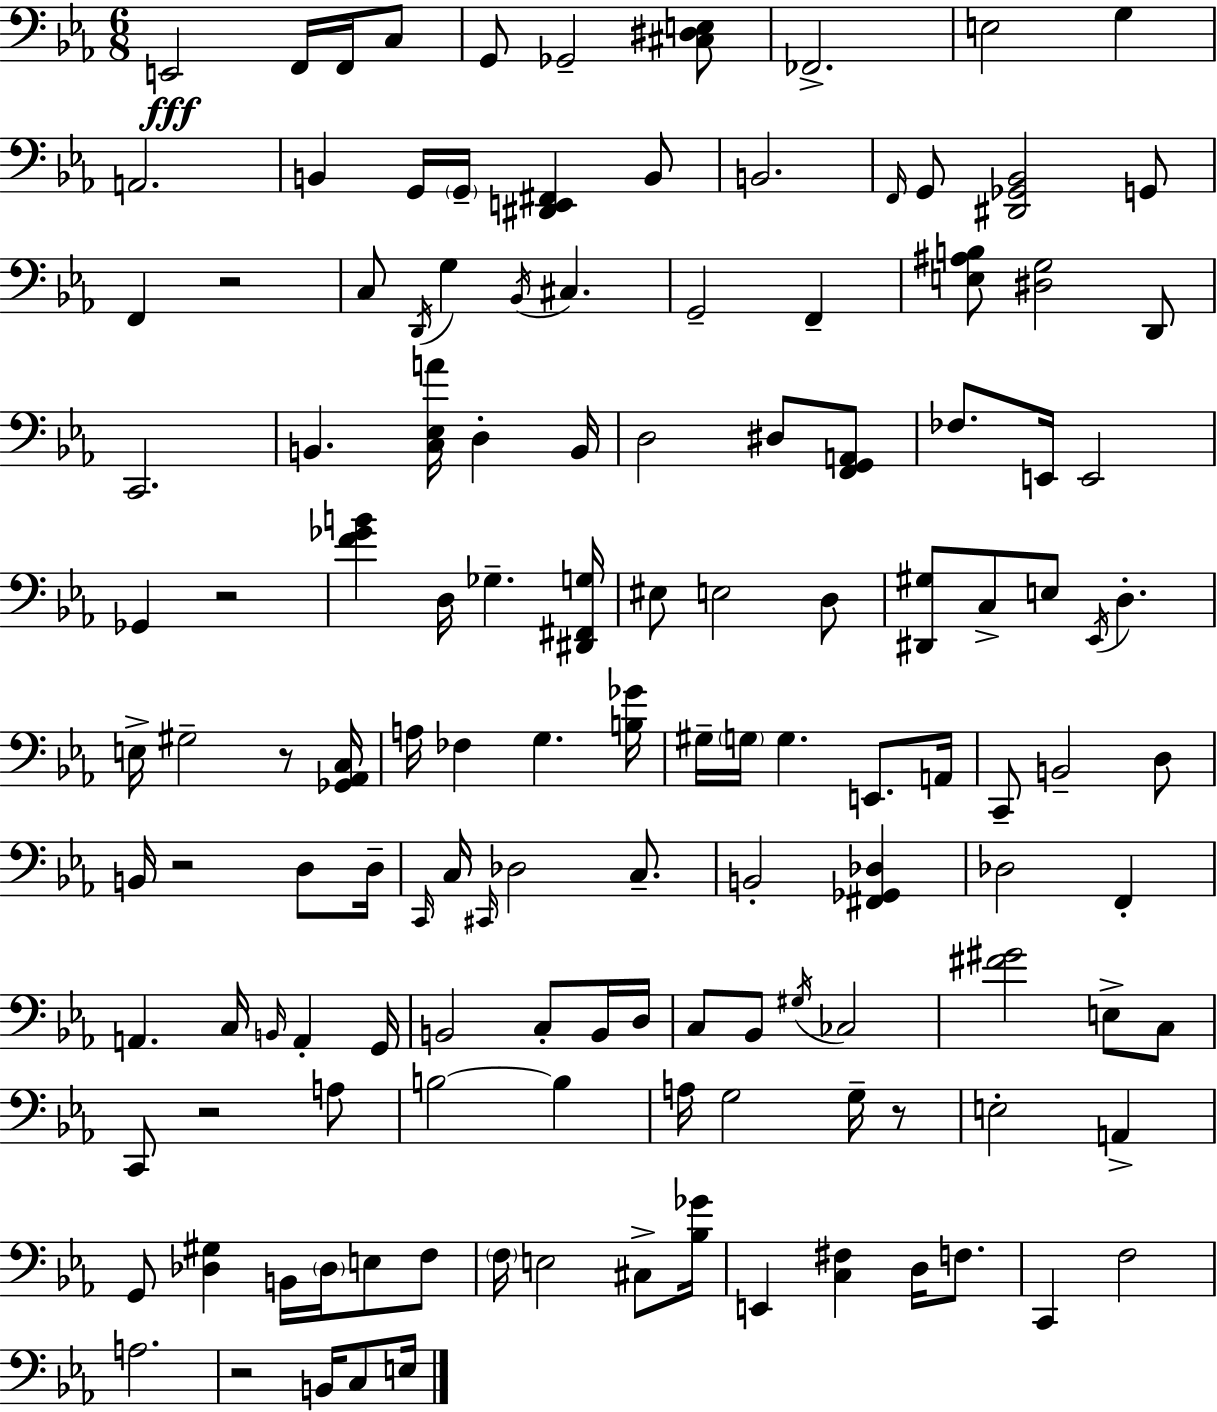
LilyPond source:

{
  \clef bass
  \numericTimeSignature
  \time 6/8
  \key c \minor
  e,2\fff f,16 f,16 c8 | g,8 ges,2-- <cis dis e>8 | fes,2.-> | e2 g4 | \break a,2. | b,4 g,16 \parenthesize g,16-- <dis, e, fis,>4 b,8 | b,2. | \grace { f,16 } g,8 <dis, ges, bes,>2 g,8 | \break f,4 r2 | c8 \acciaccatura { d,16 } g4 \acciaccatura { bes,16 } cis4. | g,2-- f,4-- | <e ais b>8 <dis g>2 d,8 | \break c,2. | b,4. <c ees a'>16 d4-. b,16 | d2 dis8 <f, g, a,>8 | fes8. e,16 e,2 | \break ges,4 r2 | <f' ges' b'>4 d16 ges4.-- <dis, fis, g>16 | eis8 e2 d8 | <dis, gis>8 c8-> e8 \acciaccatura { ees,16 } d4.-. | \break e16-> gis2-- r8 <ges, aes, c>16 | a16 fes4 g4. <b ges'>16 | gis16-- \parenthesize g16 g4. e,8. a,16 | c,8-- b,2-- d8 | \break b,16 r2 d8 d16-- | \grace { c,16 } c16 \grace { cis,16 } des2 c8.-- | b,2-. <fis, ges, des>4 | des2 f,4-. | \break a,4. c16 \grace { b,16 } a,4-. g,16 | b,2 c8-. b,16 d16 | c8 bes,8 \acciaccatura { gis16 } ces2 | <fis' gis'>2 e8-> c8 | \break c,8 r2 a8 | b2~ b4 | a16 g2 g16-- r8 | e2-. a,4-> | \break g,8 <des gis>4 b,16 \parenthesize des16 e8 f8 | \parenthesize f16 e2 cis8-> <bes ges'>16 | e,4 <c fis>4 d16 f8. | c,4 f2 | \break a2. | r2 b,16 c8 e16 | \bar "|."
}